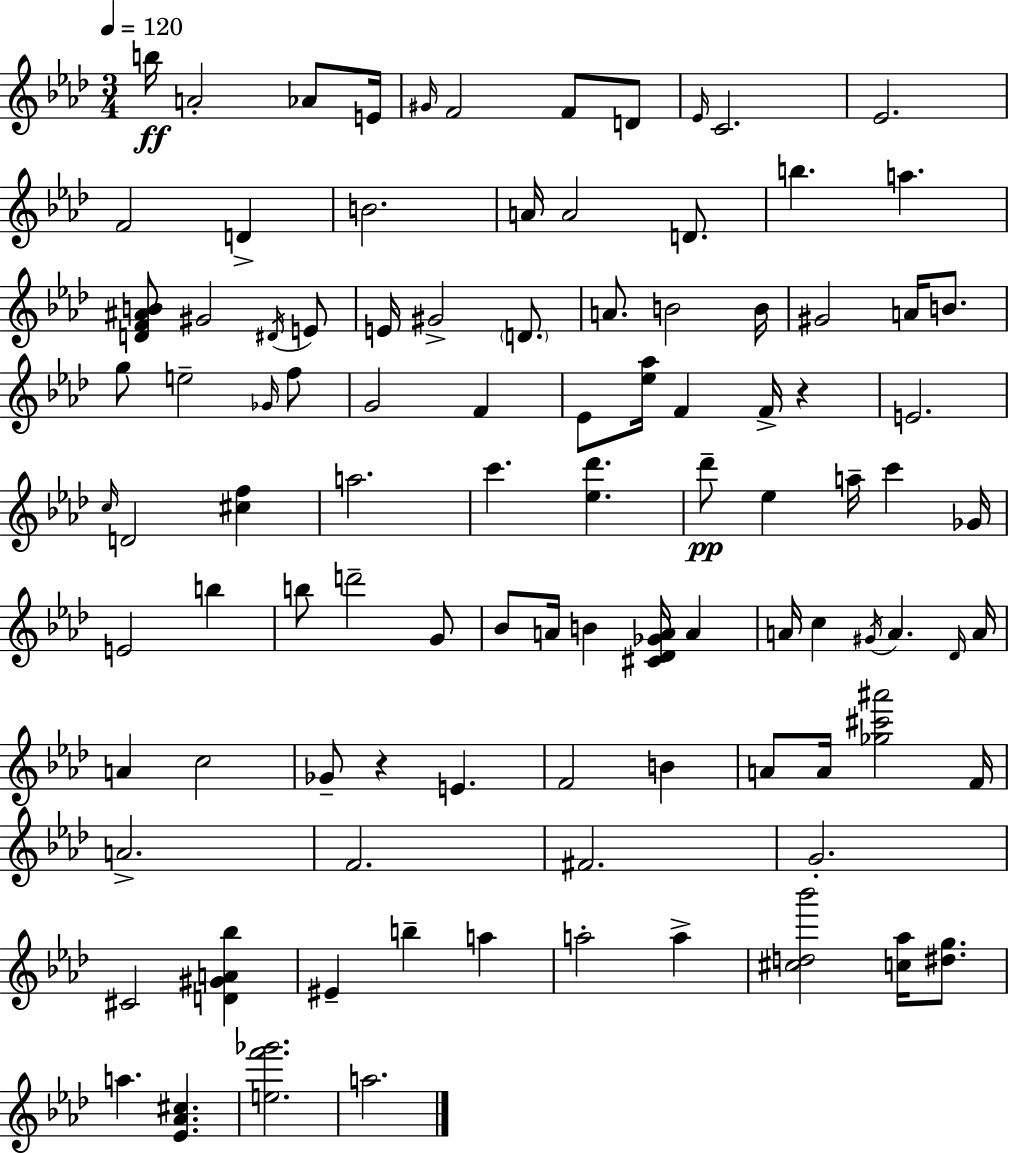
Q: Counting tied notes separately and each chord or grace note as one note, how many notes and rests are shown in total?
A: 100